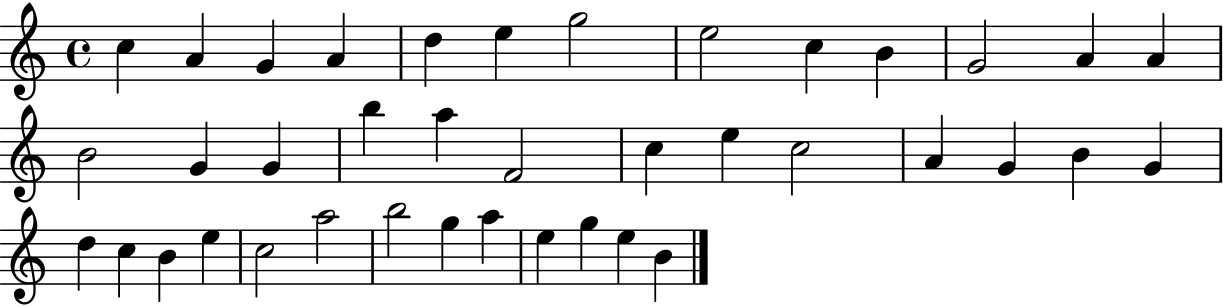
C5/q A4/q G4/q A4/q D5/q E5/q G5/h E5/h C5/q B4/q G4/h A4/q A4/q B4/h G4/q G4/q B5/q A5/q F4/h C5/q E5/q C5/h A4/q G4/q B4/q G4/q D5/q C5/q B4/q E5/q C5/h A5/h B5/h G5/q A5/q E5/q G5/q E5/q B4/q